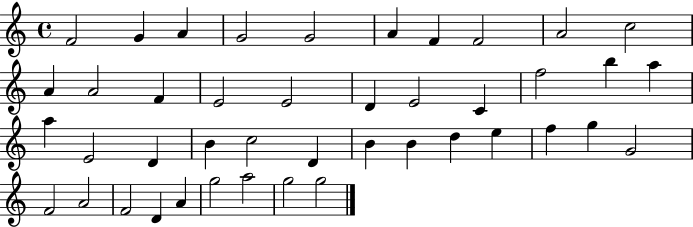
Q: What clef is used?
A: treble